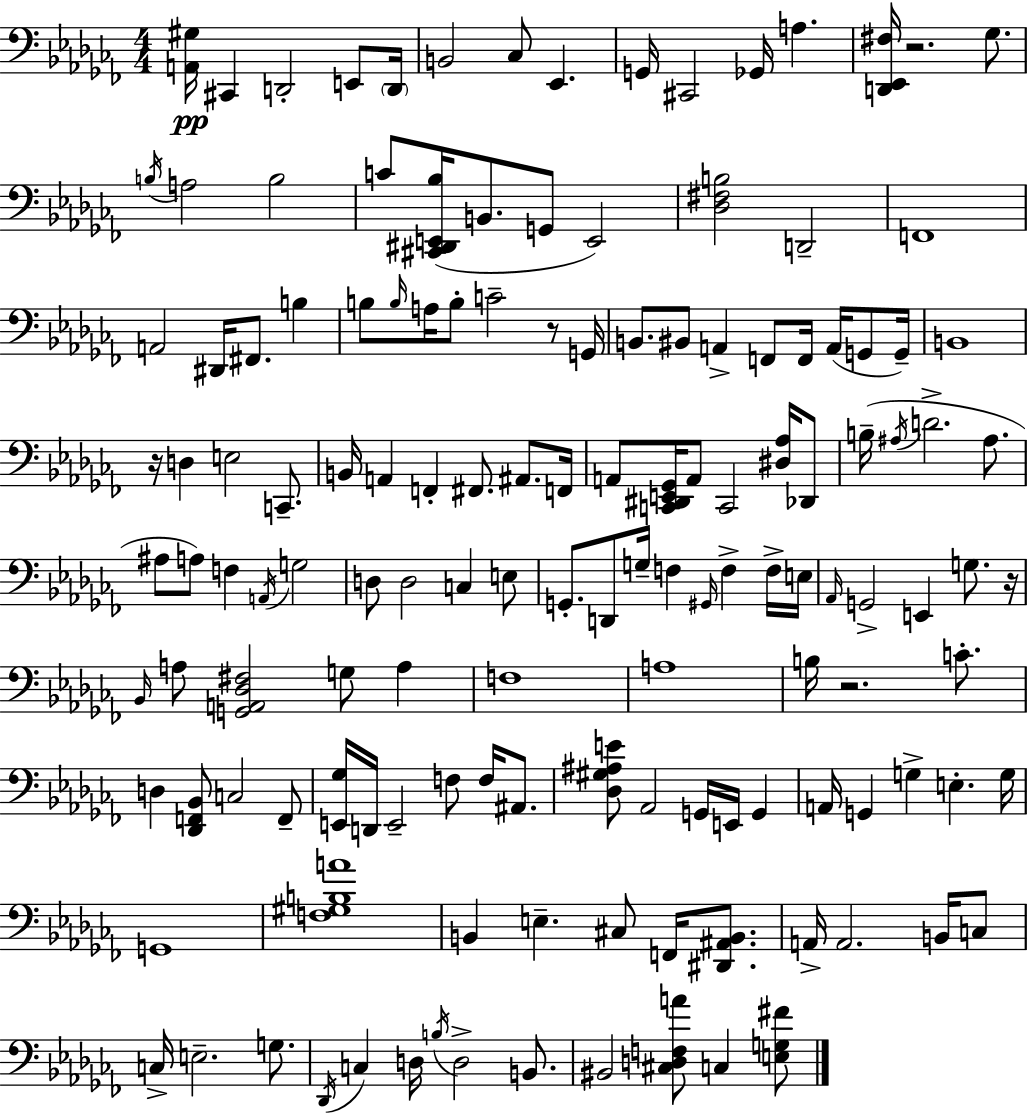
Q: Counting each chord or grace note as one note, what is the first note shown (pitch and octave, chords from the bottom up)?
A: [A2,G#3]